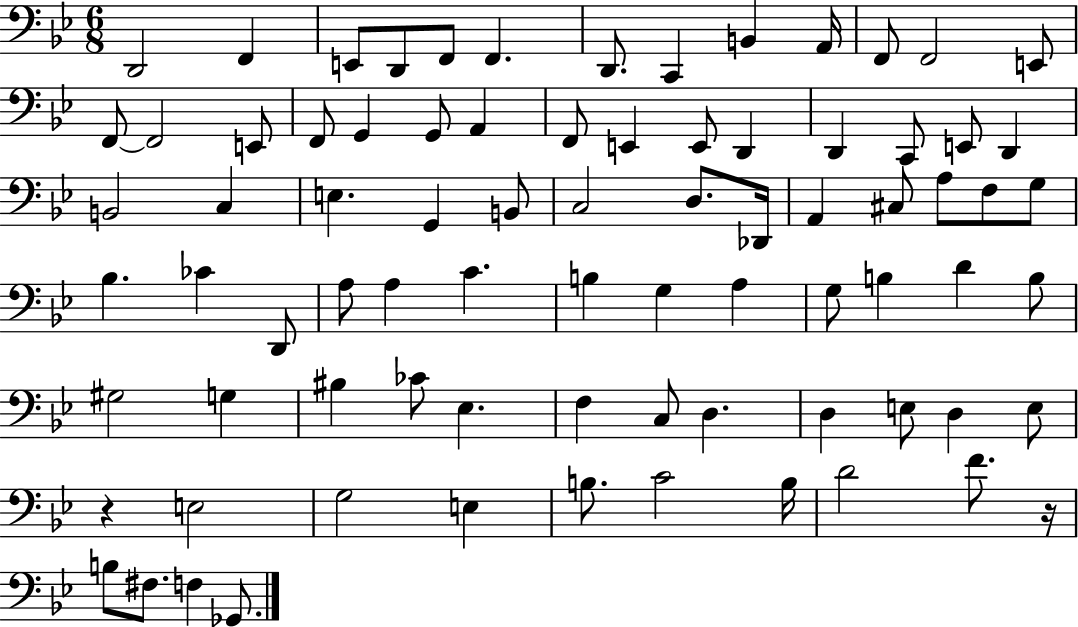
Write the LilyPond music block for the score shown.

{
  \clef bass
  \numericTimeSignature
  \time 6/8
  \key bes \major
  d,2 f,4 | e,8 d,8 f,8 f,4. | d,8. c,4 b,4 a,16 | f,8 f,2 e,8 | \break f,8~ f,2 e,8 | f,8 g,4 g,8 a,4 | f,8 e,4 e,8 d,4 | d,4 c,8 e,8 d,4 | \break b,2 c4 | e4. g,4 b,8 | c2 d8. des,16 | a,4 cis8 a8 f8 g8 | \break bes4. ces'4 d,8 | a8 a4 c'4. | b4 g4 a4 | g8 b4 d'4 b8 | \break gis2 g4 | bis4 ces'8 ees4. | f4 c8 d4. | d4 e8 d4 e8 | \break r4 e2 | g2 e4 | b8. c'2 b16 | d'2 f'8. r16 | \break b8 fis8. f4 ges,8. | \bar "|."
}